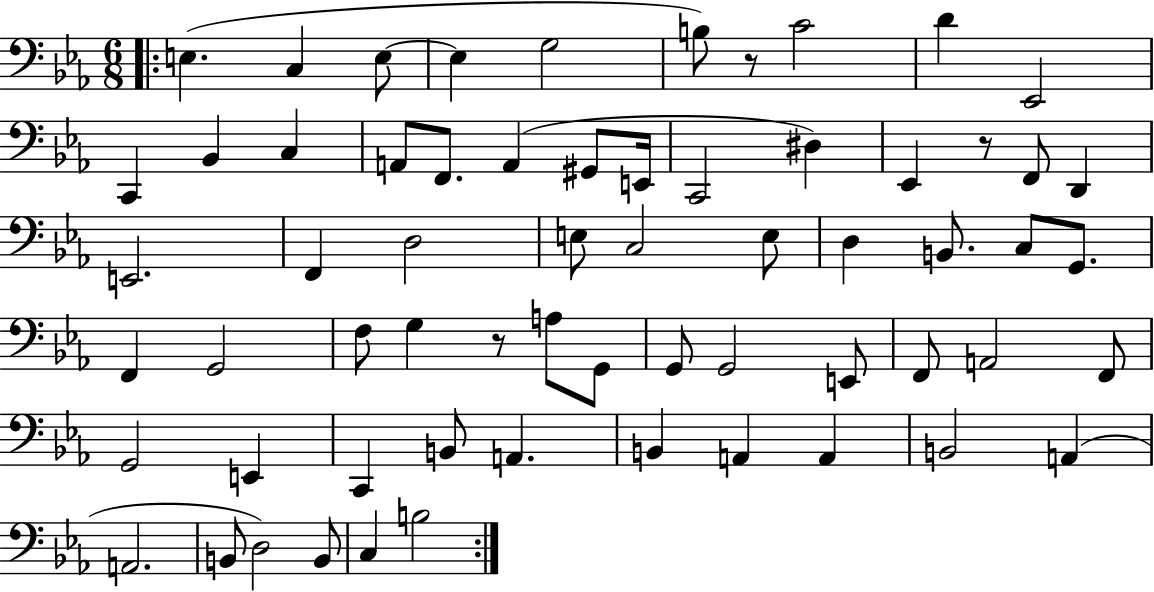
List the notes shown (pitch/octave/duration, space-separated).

E3/q. C3/q E3/e E3/q G3/h B3/e R/e C4/h D4/q Eb2/h C2/q Bb2/q C3/q A2/e F2/e. A2/q G#2/e E2/s C2/h D#3/q Eb2/q R/e F2/e D2/q E2/h. F2/q D3/h E3/e C3/h E3/e D3/q B2/e. C3/e G2/e. F2/q G2/h F3/e G3/q R/e A3/e G2/e G2/e G2/h E2/e F2/e A2/h F2/e G2/h E2/q C2/q B2/e A2/q. B2/q A2/q A2/q B2/h A2/q A2/h. B2/e D3/h B2/e C3/q B3/h